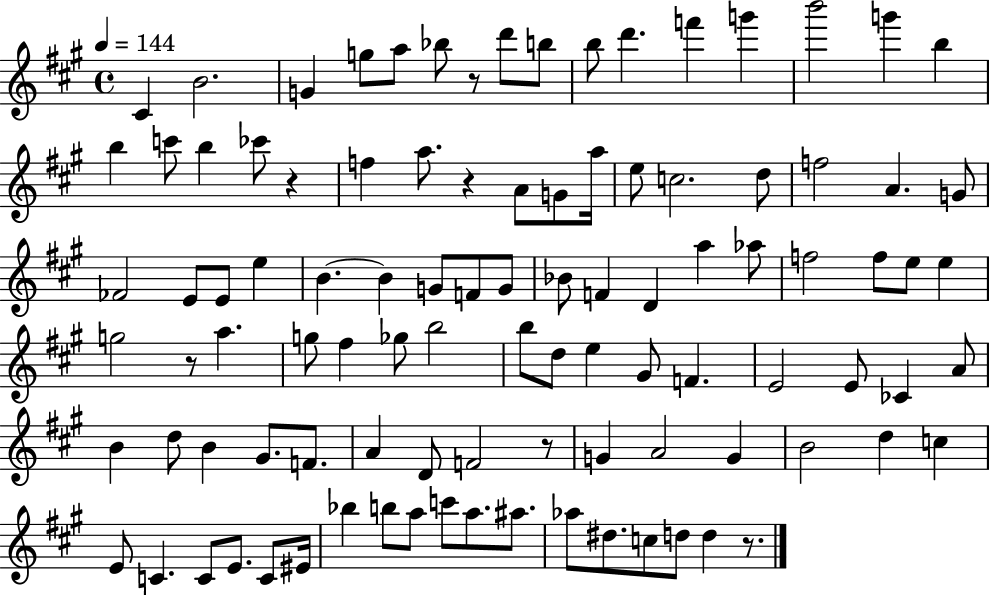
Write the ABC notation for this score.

X:1
T:
M:C
L:1/8
Q:1/4=144
K:A
C2 B6 | =G2 =g a _b z d' =b | b d'3 =f'2 =g'2 | b'4 =g'2 b2 |
b2 =c' b2 _c' z2 | =f2 a3/2 z2 A =G a/2 | e =c6 d | =f4 A3 =G |
_F4 E E e2 | B3- B2 =G =F =G | _B =F2 D2 a2 _a | =f4 =f e e2 |
=g4 z a3 | =g f2 _g b4 | b d e2 G =F3 | E4 E _C2 A |
B2 d B2 G3/2 =F3/2 | A2 D =F4 z | =G2 A4 =G2 | B4 d2 =c2 |
E =C3 =C E3/2 =C ^E/2 | _b2 =b a =c' a3/2 ^a3/2 | _a ^d3/2 =c =d =d2 z3/2 |]